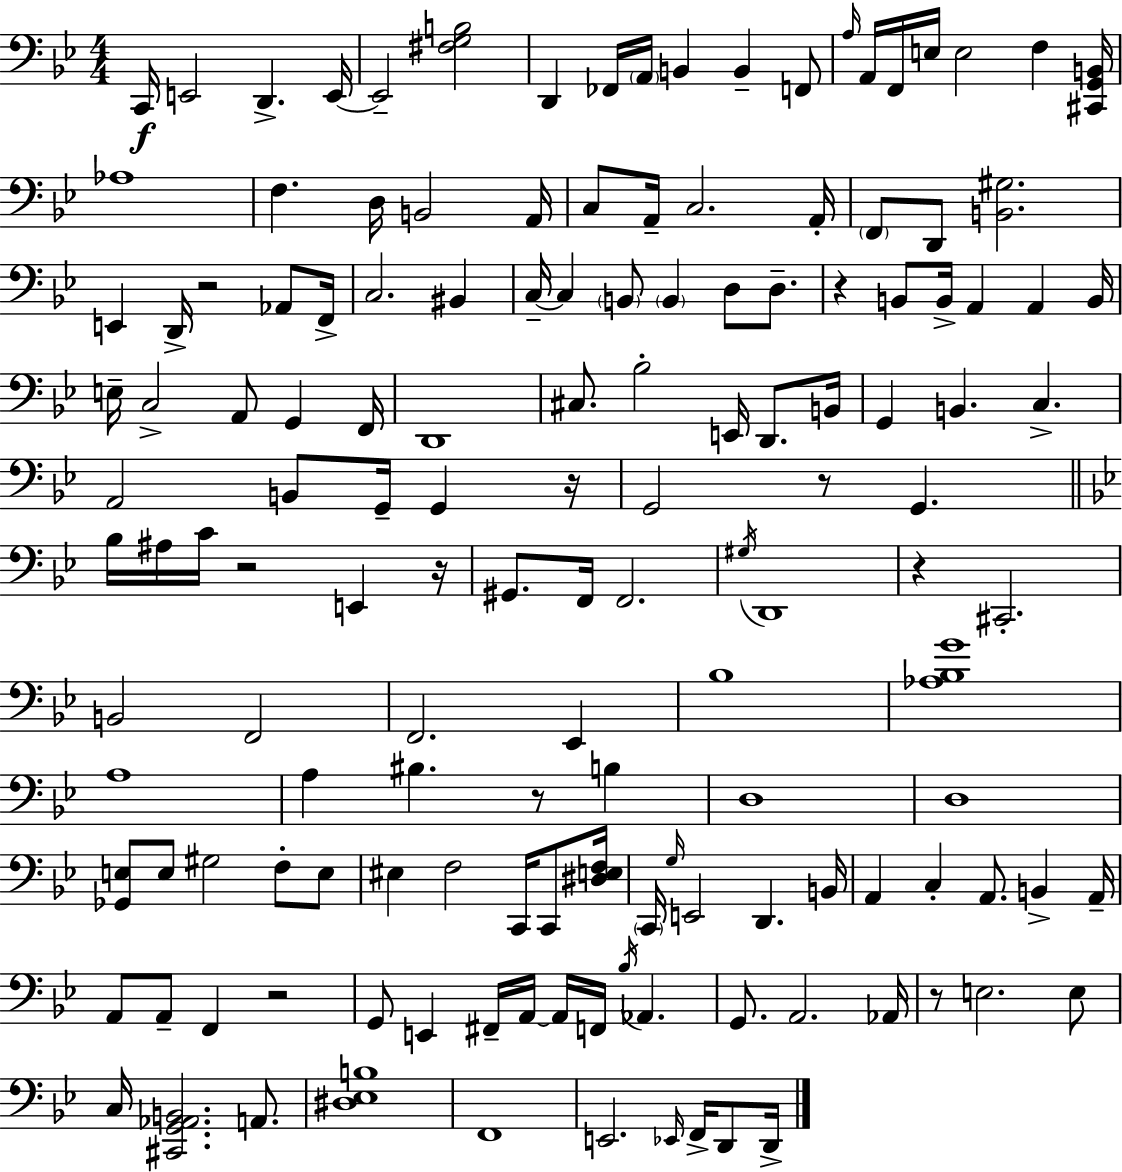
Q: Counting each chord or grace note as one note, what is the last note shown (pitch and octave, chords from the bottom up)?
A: D2